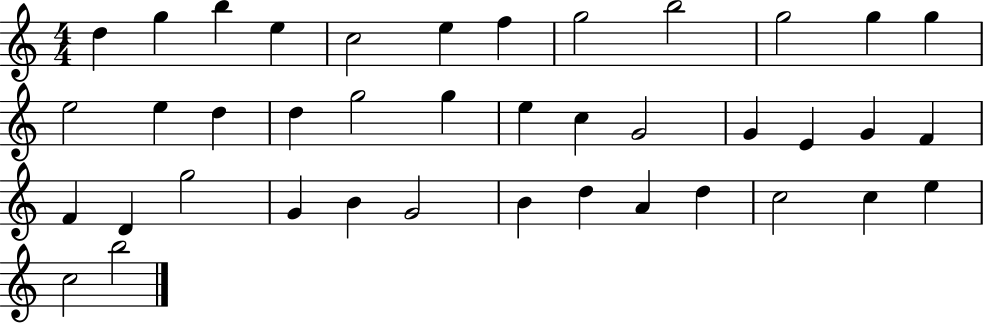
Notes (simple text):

D5/q G5/q B5/q E5/q C5/h E5/q F5/q G5/h B5/h G5/h G5/q G5/q E5/h E5/q D5/q D5/q G5/h G5/q E5/q C5/q G4/h G4/q E4/q G4/q F4/q F4/q D4/q G5/h G4/q B4/q G4/h B4/q D5/q A4/q D5/q C5/h C5/q E5/q C5/h B5/h